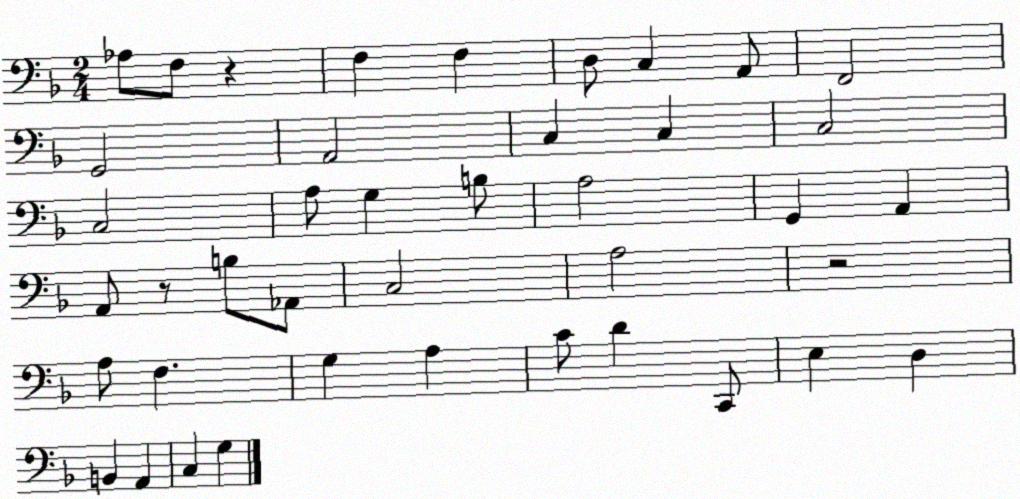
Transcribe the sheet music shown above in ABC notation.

X:1
T:
M:2/4
L:1/8
K:F clef=bass
_A, F, z2 | F,2 F,2 | D, C,2 A,, | F,,4 |
G,,4 | A,,4 | C,2 C,2 | C,4 |
C,4 | A, G,2 =B, | A,4 | G,,2 A,,2 |
A,, z =B, _A,, | C,4 | A,4 | z4 |
A, F,3 | G,2 A,2 | C D2 C,, | E,2 D,2 |
=B,,2 A,,2 | C,2 G,2 |]